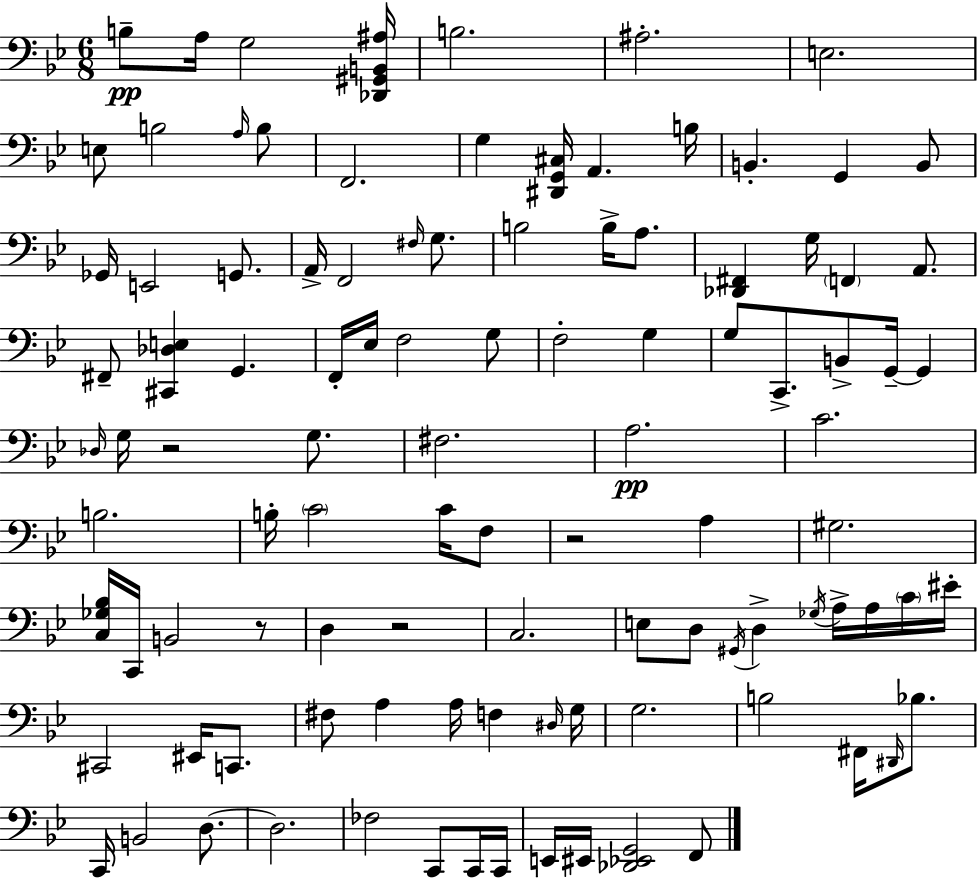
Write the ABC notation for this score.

X:1
T:
M:6/8
L:1/8
K:Gm clef=bass
!pp!!tenuto!=B, A,/2 G,4 [_D,,^G,,=B,,^A,]/2 | =B,6 | .^A,6 | =E,6 |
=E, =B,4 {A,/2} =B, | F,,6 | G,2 [^D,,G,,^C,]/2 A,,3 =B,/2 | .=B,,3 G,,2 =B,, |
_G,,/2 =E,,4 =G,,3/2 | !accent!A,,/2 F,,4 {^F,/2} G,3/2 | =B,4 !accent!=B,/2 A,3/2 | [_D,,^F,,]2 G,/2 =F,,2 A,,3/2 |
!tenuto!^F,, [^C,,_D,=E,]2 G,,3 | .F,,/2 E,/2 F,4 G, | .F,4 G,2 | G, !accent!C,,3/2 !accent!=B,, !tenuto!G,,/2- G,,2 |
{_D,/2} G,/2 z4 G,3/2 | ^F,6 | !pp!A,6 | C6 |
=B,6 | .=B,/2 C4 C/2 F, | z4 A,2 | ^G,6 |
[C,_G,B,]/2 C,,/2 =B,,4 z | D,2 z4 | C,6 | =E, D, {/^G,,/2} !accent!D,2 {/_G,/2} !accent!A,/2 A,/2 C/2 .^E/2 |
^C,,4 ^E,,/2 =C,,3/2 | ^F, A,2 A,/2 =F,2 {^D,/2} G,/2 | G,6 | =B,4 ^F,,/2 {^D,,/2} _B,3/2 |
C,,/2 =B,,4 D,3/2- | D,6 | _F,4 C,, C,,/2 C,,/2 | =E,,/2 ^E,,/2 [_D,,_E,,G,,]4 F,, |]